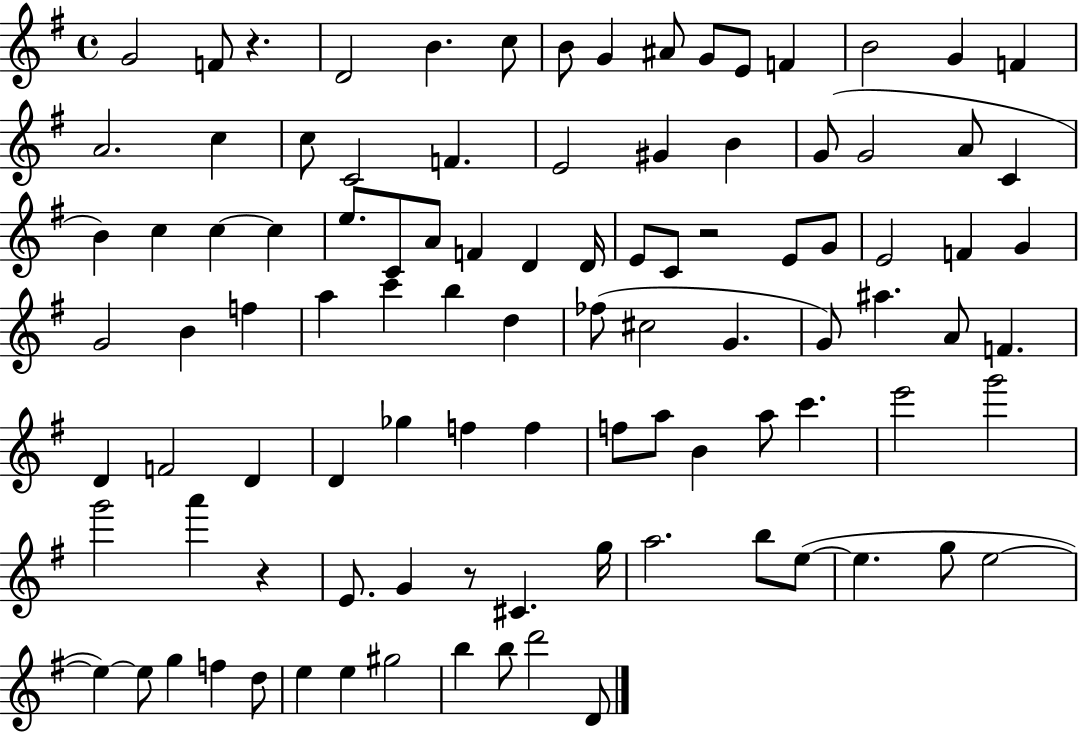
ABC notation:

X:1
T:
M:C
L:1/8
K:G
G4 =F z3 | D4 B3 c | B G2 ^A G E =F2 | B4 G2 =F2 |
A6 c2 | c C4 =F3 | E4 ^G2 B2 | (G G4 A C2 |
B2) c2 c2- c2 | e3/2 C A =F2 D2 D/2 | E C z4 E G | E4 =F2 G2 |
G4 B2 =f2 | a2 c'2 b2 d2 | (_f ^c4 G3 | G) ^a3 =A =F3 |
D2 =F4 D2 | D2 _g2 =f2 =f2 | =f a B2 a c'3 | e'4 g'4 |
g'4 a'2 z2 | E3/2 G2 z ^C3 g/2 | a6 b (e- | e3 g e4- |
e2-) e g2 =f2 d | e2 e2 ^g4 | b2 b d'4 D |]